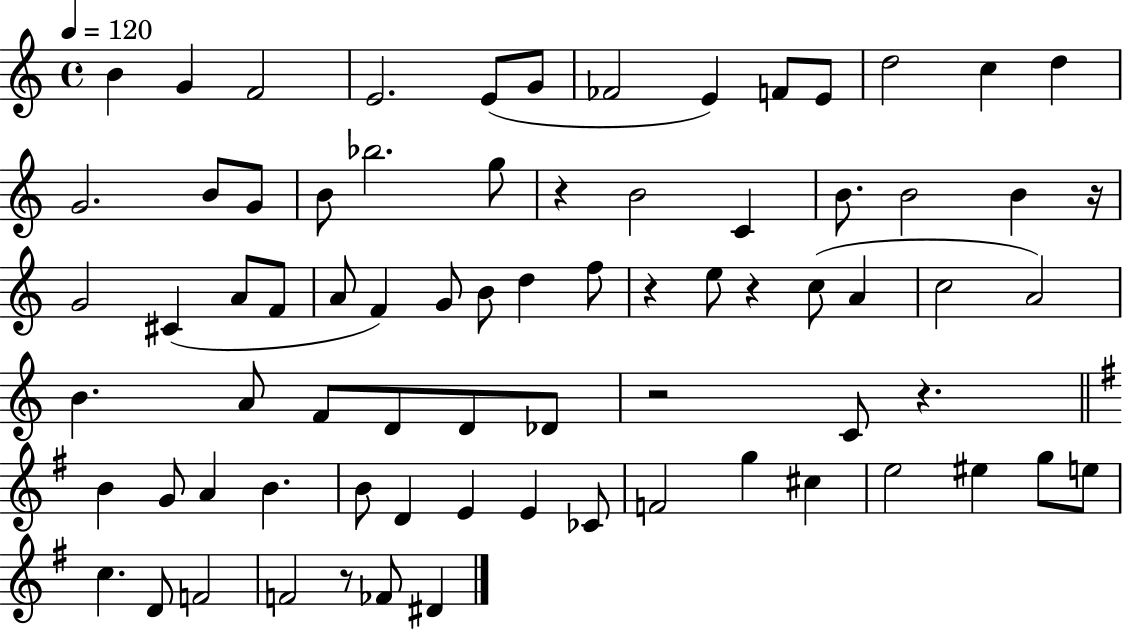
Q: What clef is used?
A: treble